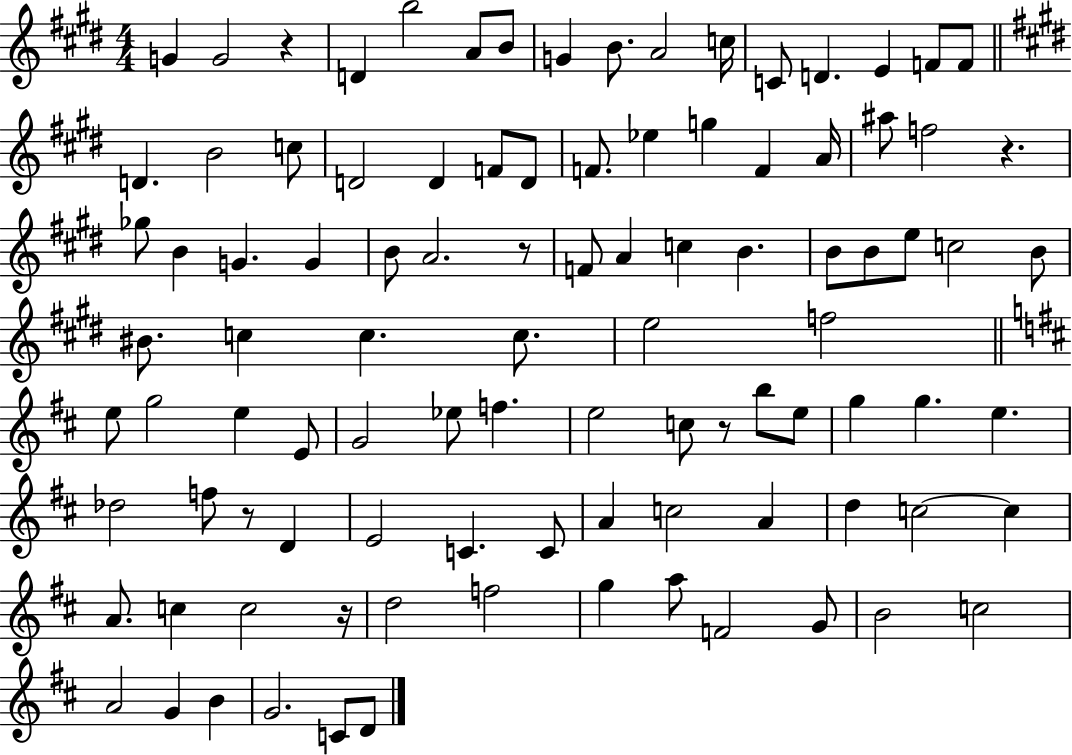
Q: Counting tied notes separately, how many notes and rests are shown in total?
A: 99